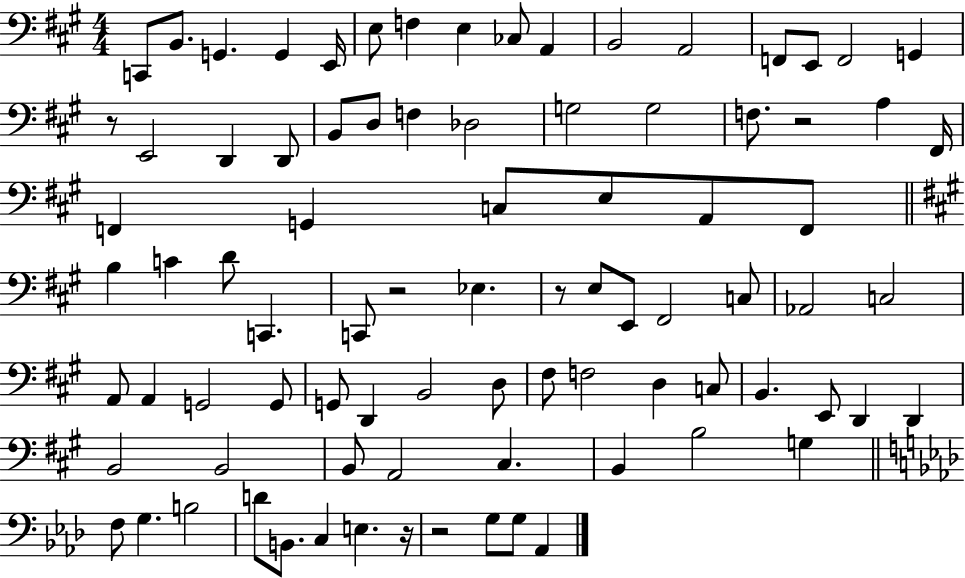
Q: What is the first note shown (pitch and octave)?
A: C2